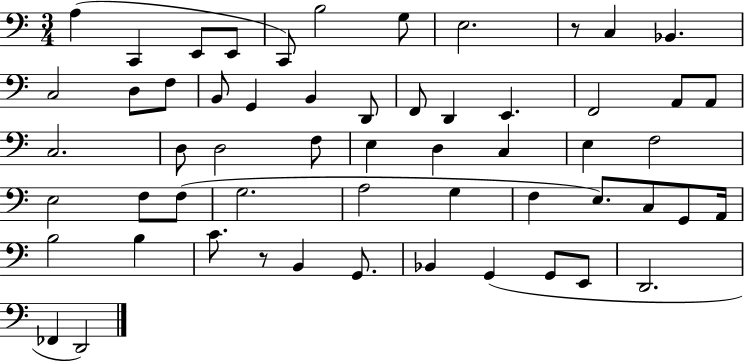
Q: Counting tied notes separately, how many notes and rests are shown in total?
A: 57